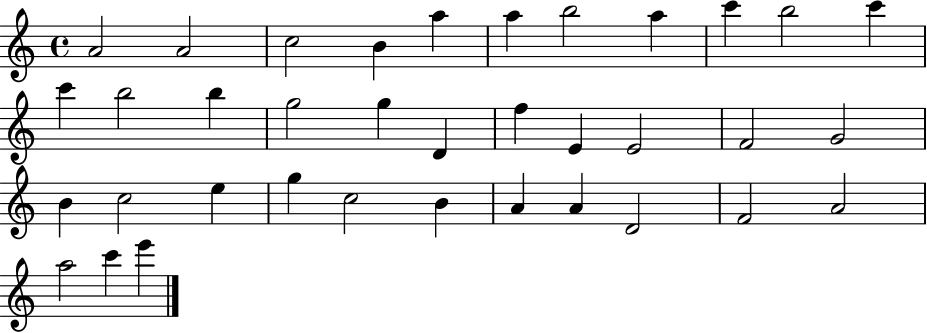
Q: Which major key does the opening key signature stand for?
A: C major